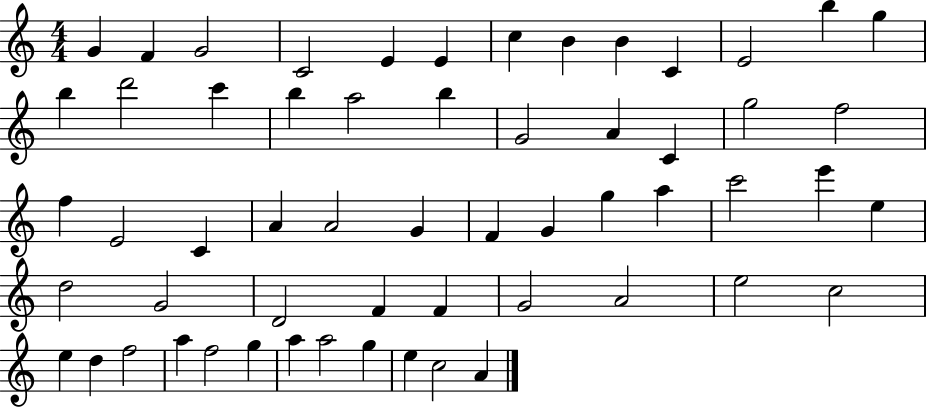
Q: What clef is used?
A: treble